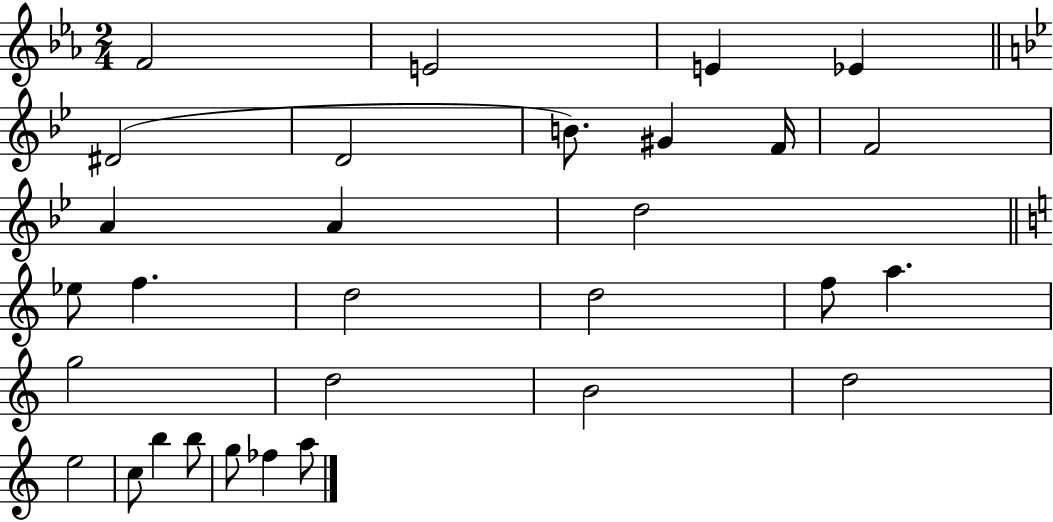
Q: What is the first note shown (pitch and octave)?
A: F4